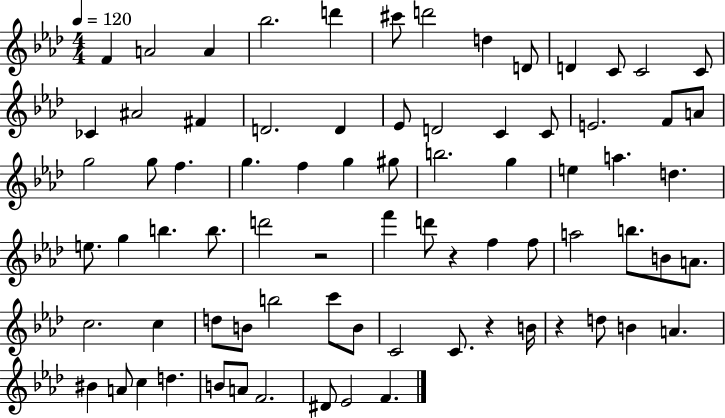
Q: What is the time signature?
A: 4/4